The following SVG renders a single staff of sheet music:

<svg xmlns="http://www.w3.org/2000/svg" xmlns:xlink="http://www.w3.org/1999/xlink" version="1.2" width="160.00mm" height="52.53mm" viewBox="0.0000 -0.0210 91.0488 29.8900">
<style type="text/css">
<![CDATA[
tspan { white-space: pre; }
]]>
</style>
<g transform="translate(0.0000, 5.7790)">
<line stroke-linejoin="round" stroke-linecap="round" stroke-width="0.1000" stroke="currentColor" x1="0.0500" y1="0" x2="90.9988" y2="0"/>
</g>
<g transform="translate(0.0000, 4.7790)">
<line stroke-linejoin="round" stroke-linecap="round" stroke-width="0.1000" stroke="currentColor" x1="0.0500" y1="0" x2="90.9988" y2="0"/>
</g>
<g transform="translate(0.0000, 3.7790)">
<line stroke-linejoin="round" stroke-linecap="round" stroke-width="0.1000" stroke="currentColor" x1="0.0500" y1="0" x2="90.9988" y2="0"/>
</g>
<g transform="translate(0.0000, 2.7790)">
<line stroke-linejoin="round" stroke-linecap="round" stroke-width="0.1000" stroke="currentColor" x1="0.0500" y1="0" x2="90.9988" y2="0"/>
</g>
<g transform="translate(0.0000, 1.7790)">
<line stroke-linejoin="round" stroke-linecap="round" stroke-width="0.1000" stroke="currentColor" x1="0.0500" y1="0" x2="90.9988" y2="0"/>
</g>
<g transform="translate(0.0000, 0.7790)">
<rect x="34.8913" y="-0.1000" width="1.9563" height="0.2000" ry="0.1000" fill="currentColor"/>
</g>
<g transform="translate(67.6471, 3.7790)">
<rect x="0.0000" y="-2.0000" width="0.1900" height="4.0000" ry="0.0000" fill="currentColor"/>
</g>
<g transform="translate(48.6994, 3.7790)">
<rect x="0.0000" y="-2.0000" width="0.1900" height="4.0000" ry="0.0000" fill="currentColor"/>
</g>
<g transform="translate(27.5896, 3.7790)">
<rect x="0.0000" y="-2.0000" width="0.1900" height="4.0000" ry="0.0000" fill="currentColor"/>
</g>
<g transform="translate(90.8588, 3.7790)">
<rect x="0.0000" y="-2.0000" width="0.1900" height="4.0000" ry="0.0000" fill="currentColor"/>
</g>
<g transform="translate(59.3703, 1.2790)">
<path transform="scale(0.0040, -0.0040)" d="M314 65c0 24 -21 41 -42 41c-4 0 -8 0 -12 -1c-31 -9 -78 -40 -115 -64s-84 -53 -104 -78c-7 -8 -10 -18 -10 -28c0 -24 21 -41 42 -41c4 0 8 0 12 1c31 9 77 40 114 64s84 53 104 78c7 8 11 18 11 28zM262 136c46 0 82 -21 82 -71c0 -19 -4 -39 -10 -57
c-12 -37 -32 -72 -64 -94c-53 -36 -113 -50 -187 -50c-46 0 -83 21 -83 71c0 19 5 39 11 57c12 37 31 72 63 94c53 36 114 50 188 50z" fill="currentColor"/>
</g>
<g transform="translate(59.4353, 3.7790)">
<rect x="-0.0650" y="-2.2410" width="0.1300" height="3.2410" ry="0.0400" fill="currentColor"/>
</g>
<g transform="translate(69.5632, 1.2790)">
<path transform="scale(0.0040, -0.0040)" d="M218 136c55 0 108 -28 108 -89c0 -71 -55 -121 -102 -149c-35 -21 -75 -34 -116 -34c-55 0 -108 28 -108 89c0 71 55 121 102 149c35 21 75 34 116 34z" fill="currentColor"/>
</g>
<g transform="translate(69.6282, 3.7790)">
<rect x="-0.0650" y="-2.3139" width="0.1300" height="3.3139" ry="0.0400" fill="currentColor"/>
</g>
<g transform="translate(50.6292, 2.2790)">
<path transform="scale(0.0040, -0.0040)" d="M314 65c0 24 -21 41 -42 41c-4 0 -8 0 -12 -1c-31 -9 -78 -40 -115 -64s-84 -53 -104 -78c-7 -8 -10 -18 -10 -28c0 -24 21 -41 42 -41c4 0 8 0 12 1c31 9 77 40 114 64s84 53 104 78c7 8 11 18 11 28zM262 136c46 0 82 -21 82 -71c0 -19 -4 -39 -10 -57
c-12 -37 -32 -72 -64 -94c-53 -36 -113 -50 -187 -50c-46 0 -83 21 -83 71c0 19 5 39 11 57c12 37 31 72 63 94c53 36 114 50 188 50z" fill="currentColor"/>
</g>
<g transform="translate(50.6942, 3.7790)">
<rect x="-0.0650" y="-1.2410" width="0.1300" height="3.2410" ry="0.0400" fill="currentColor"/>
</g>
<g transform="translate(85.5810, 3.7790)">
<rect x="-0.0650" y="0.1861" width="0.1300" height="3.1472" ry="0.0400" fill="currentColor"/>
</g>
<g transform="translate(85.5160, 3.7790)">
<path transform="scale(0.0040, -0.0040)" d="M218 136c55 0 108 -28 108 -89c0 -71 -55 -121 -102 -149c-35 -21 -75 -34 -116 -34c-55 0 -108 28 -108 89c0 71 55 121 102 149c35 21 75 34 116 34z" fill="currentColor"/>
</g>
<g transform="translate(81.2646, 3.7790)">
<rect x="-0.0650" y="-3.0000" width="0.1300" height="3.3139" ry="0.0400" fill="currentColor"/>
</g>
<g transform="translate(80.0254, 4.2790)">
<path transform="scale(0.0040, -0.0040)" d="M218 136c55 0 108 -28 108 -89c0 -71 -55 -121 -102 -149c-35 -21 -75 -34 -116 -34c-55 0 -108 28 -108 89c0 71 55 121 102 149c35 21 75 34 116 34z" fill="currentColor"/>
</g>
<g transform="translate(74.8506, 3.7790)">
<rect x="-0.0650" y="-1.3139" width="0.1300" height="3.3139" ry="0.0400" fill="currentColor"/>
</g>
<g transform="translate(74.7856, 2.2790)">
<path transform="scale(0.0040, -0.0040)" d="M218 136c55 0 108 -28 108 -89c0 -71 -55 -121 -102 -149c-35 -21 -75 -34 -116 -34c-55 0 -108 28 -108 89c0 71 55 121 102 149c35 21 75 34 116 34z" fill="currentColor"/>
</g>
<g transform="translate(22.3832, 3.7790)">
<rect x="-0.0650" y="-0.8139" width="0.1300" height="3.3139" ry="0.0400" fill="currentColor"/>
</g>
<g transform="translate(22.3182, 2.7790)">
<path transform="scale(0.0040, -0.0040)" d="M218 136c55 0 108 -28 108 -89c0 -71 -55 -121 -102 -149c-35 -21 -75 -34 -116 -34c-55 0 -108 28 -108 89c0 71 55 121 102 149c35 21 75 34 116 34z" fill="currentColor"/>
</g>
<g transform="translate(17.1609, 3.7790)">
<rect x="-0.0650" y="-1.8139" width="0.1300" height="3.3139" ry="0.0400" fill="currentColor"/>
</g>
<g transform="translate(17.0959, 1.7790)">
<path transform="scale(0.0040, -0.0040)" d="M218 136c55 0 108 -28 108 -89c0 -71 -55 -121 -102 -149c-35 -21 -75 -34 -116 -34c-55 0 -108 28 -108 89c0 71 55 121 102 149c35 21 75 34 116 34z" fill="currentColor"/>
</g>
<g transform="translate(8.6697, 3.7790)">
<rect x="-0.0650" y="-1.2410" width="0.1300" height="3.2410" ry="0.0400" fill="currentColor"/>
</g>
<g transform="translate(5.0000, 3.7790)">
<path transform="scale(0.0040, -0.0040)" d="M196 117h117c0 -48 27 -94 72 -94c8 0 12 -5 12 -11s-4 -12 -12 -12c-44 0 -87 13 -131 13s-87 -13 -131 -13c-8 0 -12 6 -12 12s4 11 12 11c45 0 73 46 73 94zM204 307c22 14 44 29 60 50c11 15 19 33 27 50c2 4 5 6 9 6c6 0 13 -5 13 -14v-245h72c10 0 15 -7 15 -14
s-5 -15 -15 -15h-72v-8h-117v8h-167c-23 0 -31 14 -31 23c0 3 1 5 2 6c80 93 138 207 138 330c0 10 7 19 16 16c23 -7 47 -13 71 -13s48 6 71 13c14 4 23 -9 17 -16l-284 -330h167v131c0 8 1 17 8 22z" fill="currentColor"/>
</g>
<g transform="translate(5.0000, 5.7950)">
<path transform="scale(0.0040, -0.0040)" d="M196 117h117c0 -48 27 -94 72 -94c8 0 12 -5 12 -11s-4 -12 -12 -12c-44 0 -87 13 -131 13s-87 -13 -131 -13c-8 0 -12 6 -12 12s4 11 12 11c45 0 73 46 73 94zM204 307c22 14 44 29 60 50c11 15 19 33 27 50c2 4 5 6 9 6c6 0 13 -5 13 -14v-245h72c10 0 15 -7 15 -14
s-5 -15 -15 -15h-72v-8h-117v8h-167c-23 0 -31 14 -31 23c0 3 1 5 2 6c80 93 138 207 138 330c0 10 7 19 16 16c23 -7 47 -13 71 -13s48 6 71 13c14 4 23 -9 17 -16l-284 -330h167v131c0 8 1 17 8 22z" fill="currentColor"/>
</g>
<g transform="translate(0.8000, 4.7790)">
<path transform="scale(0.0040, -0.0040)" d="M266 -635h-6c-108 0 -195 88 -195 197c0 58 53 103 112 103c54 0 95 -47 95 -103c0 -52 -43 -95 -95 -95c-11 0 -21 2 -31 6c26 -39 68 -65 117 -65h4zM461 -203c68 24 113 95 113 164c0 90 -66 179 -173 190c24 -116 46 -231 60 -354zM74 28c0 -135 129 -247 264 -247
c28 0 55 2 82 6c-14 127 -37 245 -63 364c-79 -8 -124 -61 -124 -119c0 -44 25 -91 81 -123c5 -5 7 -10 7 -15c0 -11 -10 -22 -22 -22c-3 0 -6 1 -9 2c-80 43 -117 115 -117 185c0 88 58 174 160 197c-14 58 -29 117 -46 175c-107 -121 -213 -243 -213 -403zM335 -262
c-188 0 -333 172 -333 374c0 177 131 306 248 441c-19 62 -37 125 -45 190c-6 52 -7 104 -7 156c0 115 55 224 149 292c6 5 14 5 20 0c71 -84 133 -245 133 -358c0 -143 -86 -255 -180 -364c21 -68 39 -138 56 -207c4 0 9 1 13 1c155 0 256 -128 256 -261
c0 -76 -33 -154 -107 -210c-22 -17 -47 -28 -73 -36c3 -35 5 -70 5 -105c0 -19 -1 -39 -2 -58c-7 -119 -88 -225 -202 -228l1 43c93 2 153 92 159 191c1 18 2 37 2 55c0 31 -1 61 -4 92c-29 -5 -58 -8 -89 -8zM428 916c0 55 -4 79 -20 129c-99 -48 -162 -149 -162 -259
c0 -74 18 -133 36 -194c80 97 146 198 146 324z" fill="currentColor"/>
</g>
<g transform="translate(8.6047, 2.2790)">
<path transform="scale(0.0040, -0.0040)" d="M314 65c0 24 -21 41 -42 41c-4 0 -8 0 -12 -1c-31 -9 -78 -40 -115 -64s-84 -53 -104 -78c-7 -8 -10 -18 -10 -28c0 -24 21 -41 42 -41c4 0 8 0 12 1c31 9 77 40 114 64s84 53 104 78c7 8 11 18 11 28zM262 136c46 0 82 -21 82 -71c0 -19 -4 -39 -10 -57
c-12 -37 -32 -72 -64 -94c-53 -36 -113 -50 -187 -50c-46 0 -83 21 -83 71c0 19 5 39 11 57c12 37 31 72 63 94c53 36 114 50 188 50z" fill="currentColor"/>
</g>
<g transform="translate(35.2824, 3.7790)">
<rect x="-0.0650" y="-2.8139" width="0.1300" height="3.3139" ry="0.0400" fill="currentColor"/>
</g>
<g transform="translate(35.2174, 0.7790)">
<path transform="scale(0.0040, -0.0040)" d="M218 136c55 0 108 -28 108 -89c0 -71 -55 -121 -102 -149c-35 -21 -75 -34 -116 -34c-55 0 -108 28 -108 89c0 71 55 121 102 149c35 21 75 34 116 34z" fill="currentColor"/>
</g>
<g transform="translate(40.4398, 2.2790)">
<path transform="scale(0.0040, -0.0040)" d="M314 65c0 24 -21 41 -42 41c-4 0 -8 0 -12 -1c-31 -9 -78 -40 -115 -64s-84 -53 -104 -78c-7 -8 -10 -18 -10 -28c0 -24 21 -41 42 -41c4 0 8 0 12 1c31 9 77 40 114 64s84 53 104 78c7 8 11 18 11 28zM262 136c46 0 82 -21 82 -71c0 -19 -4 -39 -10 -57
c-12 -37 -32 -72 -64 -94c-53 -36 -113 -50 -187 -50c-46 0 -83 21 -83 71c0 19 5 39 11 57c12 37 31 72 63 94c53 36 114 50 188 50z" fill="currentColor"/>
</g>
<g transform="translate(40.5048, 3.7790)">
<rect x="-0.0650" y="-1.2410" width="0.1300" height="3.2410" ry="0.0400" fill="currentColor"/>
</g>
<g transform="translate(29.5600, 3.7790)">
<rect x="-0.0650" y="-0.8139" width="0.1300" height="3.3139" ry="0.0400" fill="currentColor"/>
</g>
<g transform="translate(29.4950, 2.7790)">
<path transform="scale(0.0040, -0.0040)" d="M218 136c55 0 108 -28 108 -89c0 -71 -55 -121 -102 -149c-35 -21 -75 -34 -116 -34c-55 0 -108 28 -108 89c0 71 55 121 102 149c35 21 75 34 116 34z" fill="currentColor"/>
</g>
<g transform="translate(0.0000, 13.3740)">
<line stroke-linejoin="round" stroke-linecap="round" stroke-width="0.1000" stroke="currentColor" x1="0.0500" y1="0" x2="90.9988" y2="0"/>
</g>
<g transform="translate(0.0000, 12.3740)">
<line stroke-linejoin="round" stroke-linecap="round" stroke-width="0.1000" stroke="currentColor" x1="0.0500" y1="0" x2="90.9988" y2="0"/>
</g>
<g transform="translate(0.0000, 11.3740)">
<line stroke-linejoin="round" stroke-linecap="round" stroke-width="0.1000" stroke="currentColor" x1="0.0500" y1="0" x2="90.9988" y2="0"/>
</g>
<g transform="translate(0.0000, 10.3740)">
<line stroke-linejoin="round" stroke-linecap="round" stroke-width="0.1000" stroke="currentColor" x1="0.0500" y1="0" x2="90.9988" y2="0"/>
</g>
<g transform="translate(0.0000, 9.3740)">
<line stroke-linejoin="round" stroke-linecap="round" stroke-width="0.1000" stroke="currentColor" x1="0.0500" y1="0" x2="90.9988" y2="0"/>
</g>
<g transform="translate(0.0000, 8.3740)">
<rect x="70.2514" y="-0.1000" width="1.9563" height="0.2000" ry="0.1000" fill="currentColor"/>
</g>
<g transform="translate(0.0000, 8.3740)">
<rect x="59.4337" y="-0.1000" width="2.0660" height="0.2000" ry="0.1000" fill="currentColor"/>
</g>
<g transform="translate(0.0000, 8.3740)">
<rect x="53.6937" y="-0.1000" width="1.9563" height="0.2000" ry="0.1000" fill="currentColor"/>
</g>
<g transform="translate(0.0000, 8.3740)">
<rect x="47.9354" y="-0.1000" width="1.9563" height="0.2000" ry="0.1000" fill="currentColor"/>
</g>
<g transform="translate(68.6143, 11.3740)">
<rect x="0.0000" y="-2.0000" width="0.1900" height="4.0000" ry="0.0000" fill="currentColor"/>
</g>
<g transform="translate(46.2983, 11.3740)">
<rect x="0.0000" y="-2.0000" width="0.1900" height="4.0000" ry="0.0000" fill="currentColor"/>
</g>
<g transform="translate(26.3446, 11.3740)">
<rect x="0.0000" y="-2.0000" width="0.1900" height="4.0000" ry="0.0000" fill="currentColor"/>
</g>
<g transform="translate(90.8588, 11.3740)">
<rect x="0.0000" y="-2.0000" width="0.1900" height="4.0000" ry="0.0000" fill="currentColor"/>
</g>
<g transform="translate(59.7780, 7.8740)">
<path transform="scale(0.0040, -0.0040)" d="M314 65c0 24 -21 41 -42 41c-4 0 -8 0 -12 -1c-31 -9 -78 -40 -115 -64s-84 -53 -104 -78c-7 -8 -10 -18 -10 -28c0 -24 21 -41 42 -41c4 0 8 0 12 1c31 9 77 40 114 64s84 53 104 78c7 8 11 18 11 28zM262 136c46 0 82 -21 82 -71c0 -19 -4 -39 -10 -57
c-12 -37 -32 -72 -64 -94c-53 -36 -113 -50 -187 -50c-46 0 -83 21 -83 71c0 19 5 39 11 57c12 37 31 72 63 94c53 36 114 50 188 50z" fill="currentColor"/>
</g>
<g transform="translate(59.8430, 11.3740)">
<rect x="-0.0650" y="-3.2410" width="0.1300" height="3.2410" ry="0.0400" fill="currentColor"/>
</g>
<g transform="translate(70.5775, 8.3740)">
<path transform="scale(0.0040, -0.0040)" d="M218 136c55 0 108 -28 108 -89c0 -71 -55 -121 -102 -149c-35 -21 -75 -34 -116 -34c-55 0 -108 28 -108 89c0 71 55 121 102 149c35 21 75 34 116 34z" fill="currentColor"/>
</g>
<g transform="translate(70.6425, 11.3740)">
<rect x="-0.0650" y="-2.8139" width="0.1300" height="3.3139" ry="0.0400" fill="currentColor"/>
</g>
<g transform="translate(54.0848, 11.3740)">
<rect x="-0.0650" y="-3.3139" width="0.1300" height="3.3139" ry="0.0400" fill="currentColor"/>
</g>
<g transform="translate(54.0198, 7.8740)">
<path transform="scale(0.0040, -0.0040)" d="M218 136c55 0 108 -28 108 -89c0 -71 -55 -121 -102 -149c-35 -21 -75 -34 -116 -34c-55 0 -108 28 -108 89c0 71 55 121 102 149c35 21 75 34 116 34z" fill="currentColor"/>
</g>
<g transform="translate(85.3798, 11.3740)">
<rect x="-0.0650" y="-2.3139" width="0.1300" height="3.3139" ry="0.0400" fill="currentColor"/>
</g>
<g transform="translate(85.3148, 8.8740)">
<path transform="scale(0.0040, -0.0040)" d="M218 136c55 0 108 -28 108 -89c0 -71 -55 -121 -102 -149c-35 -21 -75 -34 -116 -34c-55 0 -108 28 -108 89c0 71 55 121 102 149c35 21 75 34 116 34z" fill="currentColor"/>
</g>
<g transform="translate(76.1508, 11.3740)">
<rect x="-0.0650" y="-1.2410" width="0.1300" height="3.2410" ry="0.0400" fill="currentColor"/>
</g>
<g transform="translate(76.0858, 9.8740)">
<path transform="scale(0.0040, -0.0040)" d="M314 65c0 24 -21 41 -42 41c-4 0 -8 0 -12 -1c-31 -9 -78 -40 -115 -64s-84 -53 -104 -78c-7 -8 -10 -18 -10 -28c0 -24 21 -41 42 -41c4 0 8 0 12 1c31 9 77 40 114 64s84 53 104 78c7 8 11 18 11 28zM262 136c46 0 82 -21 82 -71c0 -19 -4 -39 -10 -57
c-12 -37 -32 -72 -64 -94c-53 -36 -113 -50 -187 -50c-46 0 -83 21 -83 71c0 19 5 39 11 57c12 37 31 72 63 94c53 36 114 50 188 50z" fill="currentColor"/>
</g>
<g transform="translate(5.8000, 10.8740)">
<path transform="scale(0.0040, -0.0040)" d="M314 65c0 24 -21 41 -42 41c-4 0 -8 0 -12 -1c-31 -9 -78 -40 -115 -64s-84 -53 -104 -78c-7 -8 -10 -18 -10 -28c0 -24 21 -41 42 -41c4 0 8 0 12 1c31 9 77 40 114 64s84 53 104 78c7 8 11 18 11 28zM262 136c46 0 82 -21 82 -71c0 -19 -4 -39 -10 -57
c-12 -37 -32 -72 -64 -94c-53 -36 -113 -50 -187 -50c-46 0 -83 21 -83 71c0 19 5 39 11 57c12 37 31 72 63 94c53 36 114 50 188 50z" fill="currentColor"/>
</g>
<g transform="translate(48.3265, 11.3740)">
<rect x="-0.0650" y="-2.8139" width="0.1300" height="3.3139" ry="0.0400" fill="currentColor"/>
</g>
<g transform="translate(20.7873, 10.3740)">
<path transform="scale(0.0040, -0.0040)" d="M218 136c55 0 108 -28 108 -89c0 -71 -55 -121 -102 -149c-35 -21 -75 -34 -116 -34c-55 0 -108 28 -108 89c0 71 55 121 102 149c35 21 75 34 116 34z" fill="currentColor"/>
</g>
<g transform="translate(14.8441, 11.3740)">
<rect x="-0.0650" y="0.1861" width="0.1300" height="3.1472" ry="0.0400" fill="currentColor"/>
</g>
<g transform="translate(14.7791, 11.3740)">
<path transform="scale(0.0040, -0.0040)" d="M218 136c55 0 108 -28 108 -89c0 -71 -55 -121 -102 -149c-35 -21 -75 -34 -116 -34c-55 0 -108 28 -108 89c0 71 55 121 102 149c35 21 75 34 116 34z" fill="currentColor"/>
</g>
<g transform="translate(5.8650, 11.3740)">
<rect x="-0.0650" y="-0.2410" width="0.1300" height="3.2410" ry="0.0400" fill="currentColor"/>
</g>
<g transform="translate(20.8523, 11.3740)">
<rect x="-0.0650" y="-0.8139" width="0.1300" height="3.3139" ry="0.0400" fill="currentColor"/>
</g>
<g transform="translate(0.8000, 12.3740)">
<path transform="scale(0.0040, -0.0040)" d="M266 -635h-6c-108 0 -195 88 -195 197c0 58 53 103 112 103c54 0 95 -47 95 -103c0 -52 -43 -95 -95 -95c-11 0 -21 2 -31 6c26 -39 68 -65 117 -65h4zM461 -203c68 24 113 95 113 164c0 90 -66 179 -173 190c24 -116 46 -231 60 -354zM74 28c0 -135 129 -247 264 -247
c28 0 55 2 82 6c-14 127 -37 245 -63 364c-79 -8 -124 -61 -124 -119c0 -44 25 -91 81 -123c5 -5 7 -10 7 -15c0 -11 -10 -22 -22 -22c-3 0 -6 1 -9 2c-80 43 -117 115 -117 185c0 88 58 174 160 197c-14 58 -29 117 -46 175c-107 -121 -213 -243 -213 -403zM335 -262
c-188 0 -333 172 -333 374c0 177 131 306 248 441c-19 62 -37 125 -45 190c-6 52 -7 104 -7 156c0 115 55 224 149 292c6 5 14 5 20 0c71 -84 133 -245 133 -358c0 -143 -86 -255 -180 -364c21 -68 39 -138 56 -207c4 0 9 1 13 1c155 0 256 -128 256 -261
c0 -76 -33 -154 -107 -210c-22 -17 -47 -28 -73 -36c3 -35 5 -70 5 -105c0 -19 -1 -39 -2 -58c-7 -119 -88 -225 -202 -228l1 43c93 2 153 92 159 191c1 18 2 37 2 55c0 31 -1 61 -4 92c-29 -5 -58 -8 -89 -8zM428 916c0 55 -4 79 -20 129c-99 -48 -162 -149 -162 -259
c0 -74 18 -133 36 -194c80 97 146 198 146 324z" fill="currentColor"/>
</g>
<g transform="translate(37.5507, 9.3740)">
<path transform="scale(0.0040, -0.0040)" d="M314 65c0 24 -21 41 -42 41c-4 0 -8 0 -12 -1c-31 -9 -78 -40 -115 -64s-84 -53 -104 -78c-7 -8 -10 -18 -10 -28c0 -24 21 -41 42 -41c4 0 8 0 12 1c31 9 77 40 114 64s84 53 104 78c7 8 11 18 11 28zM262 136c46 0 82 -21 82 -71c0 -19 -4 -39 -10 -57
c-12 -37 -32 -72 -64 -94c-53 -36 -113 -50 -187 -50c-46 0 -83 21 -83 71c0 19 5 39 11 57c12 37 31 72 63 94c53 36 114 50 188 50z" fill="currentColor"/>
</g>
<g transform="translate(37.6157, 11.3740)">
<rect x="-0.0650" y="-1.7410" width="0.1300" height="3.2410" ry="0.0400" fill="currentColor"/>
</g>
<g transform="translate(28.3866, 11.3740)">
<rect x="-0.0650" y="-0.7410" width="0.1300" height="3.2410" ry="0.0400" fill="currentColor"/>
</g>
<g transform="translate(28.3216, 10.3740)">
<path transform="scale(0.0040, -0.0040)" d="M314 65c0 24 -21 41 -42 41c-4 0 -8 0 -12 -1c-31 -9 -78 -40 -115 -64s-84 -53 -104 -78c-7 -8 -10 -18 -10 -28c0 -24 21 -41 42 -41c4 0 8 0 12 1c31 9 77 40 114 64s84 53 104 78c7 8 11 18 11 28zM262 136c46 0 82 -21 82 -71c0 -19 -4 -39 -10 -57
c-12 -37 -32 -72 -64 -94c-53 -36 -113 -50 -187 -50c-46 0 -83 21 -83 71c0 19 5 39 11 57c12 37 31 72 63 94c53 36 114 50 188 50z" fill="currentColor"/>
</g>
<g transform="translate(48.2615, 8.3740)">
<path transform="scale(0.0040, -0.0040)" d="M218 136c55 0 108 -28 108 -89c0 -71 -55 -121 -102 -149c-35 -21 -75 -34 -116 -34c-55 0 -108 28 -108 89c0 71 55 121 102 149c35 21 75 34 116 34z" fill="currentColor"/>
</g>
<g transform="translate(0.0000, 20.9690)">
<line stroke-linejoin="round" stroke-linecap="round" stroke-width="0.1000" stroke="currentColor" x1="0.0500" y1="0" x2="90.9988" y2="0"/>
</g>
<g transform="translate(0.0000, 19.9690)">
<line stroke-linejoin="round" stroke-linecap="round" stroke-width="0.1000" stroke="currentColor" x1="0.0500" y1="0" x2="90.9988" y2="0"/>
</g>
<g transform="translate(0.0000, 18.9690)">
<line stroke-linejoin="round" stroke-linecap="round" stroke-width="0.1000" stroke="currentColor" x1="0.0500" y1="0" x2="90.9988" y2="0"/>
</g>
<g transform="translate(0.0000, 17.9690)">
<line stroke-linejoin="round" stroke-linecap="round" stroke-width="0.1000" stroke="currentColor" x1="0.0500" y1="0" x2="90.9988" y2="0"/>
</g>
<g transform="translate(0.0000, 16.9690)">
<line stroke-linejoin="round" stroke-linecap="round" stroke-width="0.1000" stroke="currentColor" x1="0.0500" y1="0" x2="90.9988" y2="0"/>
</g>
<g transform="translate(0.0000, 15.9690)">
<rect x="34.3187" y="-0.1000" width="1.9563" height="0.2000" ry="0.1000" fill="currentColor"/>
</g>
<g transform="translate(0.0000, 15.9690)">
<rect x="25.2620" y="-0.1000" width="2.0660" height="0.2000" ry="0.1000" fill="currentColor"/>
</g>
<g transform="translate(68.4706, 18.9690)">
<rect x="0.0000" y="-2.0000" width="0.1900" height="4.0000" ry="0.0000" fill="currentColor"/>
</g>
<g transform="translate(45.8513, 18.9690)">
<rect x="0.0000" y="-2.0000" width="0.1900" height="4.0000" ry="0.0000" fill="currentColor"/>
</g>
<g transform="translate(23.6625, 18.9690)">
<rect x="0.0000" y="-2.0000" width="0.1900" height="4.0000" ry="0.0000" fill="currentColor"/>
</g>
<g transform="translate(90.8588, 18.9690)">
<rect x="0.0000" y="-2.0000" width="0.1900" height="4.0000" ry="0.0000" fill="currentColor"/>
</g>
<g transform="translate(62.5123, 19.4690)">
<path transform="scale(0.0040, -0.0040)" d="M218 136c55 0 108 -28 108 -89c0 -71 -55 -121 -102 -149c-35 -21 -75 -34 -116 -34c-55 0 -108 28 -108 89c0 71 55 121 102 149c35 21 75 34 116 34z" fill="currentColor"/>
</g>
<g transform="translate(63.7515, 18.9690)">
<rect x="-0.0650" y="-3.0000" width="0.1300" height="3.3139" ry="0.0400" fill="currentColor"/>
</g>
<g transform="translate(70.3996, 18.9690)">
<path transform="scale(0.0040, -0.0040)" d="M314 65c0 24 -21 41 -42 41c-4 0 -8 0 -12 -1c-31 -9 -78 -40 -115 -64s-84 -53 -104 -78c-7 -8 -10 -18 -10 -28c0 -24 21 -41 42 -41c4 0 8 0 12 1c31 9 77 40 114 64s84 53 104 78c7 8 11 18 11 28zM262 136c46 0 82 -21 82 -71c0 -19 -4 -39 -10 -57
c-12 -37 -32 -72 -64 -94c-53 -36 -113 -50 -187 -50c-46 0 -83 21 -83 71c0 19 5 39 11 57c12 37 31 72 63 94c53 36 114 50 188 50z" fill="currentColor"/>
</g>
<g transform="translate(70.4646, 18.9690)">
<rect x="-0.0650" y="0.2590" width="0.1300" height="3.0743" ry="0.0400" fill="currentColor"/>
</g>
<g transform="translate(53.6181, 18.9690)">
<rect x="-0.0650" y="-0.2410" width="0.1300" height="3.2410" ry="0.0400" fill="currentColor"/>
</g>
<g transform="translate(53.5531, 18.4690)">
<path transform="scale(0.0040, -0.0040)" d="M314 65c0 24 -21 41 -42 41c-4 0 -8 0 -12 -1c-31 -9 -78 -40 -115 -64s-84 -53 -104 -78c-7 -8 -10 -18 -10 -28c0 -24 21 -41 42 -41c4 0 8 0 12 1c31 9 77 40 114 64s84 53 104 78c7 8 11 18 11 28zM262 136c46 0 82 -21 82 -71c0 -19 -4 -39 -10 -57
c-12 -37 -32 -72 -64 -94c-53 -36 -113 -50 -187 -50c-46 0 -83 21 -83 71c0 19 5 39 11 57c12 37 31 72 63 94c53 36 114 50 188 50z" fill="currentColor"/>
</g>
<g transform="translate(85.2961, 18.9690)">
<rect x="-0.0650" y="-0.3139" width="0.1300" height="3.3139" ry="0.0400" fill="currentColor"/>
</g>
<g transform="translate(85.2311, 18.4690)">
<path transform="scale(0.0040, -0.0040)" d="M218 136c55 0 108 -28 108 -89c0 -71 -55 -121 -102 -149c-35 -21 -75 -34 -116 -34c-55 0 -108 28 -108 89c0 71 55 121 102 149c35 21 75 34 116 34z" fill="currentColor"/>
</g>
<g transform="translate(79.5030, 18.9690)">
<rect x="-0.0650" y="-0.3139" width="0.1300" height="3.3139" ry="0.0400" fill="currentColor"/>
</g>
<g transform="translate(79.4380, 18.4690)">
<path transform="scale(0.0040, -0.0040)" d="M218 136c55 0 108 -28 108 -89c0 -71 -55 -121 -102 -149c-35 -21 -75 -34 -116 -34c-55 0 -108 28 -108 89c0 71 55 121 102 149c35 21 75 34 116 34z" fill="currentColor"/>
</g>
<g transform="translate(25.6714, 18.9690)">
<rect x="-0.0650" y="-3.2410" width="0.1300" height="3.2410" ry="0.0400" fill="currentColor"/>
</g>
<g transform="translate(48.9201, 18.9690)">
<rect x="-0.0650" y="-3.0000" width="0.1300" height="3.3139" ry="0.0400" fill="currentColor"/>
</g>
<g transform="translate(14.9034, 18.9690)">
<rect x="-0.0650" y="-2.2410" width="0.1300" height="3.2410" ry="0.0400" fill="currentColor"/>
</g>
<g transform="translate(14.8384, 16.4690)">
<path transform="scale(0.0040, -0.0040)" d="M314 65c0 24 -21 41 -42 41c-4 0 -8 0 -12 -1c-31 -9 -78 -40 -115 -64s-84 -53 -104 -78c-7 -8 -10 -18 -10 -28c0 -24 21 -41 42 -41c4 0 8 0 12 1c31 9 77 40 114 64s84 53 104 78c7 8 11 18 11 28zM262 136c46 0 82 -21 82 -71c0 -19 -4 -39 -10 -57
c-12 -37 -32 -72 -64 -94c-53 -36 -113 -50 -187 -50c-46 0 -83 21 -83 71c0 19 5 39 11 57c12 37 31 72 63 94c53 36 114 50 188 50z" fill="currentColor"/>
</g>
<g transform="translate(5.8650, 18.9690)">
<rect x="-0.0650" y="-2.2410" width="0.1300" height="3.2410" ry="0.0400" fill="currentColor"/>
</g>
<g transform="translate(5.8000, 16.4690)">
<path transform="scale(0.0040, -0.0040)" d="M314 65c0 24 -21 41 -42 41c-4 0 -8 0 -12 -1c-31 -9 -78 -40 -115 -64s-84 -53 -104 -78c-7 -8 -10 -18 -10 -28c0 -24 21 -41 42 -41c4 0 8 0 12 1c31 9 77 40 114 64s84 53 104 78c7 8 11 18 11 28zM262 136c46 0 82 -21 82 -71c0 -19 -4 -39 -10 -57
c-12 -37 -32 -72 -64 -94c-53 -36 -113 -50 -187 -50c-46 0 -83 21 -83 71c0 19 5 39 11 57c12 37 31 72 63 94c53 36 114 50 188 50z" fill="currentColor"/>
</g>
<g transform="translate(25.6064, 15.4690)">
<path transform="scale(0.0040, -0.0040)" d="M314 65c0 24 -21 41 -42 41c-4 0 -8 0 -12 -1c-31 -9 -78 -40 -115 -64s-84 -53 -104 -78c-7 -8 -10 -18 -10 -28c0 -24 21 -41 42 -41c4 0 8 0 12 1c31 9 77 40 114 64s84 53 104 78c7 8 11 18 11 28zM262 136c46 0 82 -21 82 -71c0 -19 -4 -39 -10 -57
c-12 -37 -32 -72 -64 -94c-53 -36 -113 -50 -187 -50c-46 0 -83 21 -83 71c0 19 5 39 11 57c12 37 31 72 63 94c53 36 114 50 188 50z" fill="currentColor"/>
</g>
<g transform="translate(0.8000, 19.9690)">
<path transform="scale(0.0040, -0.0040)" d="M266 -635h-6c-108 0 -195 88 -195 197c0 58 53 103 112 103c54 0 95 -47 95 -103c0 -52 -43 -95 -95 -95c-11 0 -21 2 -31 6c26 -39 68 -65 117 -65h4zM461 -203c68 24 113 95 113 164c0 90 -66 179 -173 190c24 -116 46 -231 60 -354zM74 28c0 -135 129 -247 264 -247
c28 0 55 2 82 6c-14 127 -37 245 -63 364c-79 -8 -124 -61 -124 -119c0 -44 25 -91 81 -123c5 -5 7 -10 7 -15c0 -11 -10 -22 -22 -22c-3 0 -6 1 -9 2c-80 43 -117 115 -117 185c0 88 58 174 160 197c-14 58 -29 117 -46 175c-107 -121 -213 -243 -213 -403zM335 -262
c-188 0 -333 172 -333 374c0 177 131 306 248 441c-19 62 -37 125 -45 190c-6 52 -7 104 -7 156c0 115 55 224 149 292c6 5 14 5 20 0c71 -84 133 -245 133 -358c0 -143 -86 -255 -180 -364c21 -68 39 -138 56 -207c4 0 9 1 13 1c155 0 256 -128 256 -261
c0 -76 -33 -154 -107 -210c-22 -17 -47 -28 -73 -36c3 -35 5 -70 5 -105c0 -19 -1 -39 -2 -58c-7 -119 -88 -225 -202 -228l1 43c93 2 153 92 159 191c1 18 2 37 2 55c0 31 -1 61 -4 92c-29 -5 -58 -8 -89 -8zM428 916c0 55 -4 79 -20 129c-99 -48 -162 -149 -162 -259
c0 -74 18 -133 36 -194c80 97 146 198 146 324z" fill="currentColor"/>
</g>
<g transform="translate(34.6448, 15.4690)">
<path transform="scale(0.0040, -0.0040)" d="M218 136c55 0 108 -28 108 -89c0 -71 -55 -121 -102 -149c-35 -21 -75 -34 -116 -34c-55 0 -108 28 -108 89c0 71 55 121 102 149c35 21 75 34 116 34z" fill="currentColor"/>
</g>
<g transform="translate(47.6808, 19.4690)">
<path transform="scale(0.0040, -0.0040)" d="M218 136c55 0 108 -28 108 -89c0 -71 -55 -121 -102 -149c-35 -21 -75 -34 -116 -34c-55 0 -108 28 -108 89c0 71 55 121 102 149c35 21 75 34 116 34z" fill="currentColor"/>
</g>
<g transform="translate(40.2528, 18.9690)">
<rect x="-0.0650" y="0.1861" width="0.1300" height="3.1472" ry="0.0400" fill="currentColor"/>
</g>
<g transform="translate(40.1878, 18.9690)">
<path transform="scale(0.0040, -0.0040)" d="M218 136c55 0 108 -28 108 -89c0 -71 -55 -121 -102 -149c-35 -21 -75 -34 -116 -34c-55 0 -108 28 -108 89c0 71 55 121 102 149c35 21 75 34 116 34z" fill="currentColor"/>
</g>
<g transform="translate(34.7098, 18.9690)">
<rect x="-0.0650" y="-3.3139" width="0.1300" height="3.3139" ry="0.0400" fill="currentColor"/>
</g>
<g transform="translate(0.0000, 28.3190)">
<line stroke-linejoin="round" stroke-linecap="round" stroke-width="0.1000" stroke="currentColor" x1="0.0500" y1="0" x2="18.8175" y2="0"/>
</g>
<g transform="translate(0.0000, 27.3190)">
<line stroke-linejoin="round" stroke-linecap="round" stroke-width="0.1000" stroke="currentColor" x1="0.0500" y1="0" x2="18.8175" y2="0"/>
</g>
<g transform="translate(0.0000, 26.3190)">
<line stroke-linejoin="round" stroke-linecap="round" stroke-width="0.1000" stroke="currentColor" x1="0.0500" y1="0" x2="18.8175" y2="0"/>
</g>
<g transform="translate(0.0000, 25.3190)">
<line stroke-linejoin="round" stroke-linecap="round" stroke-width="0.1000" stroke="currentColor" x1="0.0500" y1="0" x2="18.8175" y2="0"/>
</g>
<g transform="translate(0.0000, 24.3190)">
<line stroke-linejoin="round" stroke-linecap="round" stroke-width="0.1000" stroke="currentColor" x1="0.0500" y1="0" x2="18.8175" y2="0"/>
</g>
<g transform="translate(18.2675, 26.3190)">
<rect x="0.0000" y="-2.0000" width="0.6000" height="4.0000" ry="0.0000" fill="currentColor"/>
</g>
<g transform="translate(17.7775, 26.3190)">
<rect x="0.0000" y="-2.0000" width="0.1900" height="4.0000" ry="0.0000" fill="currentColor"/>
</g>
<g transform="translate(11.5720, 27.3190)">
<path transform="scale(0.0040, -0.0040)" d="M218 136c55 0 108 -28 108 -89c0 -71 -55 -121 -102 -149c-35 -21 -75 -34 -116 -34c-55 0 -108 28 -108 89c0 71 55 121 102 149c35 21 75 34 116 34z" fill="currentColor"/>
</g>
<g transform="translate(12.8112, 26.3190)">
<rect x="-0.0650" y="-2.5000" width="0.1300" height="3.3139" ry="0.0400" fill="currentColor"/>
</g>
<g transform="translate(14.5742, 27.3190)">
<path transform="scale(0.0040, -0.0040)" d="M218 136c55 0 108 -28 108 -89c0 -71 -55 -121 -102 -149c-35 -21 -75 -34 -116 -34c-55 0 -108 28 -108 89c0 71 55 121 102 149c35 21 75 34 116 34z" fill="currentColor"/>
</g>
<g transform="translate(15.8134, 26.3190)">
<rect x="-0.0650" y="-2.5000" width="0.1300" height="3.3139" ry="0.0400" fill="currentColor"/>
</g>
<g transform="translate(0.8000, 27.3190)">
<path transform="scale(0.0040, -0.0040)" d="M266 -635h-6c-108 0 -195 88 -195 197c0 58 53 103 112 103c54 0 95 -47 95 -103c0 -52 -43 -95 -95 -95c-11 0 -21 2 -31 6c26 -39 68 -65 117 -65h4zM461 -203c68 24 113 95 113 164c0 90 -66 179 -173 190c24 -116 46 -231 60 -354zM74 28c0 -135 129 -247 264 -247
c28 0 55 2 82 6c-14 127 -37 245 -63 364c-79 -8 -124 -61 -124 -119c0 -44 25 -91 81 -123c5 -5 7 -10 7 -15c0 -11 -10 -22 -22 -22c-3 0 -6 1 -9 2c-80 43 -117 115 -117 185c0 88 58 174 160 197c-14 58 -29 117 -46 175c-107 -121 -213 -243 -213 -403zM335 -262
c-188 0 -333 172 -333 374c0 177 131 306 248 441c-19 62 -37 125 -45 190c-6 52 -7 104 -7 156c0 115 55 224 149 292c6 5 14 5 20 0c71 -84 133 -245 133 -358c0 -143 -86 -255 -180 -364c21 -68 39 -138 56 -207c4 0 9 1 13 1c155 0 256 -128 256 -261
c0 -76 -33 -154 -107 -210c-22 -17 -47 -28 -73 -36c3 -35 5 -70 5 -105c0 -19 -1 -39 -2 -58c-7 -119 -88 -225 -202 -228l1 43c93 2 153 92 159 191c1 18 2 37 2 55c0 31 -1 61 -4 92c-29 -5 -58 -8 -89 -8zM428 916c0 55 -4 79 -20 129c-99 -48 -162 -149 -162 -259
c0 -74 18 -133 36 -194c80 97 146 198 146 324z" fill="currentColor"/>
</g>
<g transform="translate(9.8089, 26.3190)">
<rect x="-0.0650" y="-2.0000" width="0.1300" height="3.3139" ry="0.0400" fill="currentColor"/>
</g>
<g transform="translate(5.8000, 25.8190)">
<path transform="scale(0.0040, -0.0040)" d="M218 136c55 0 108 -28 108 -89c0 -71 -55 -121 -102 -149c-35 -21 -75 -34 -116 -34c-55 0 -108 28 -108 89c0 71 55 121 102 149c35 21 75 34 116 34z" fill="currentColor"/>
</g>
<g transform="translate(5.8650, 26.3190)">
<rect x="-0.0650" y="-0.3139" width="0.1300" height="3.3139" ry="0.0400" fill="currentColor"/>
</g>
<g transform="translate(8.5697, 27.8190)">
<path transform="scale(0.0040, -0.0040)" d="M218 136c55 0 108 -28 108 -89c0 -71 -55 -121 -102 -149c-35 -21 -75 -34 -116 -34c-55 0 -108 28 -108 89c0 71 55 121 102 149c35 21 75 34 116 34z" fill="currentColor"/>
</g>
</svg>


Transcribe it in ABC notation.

X:1
T:
M:4/4
L:1/8
K:C
e4 f2 d2 | d2 a2 e4 | e4 g4 | g2 e2 A2 B2 |
c4 B2 d2 | d4 f4 | a2 b2 b4 | a2 e4 g2 |
g4 g4 | b4 b2 B2 | A2 c4 A2 | B4 c2 c2 |
c2 F2 G2 G2 |]